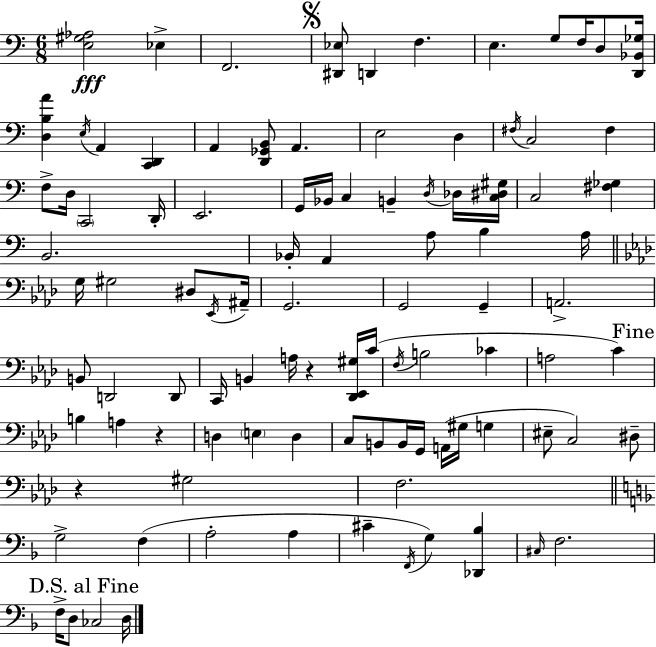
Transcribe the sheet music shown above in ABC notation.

X:1
T:
M:6/8
L:1/8
K:C clef=bass
!fff![E,^G,_A,]4 !accent!_E,2 | F,,6 !segno!| [^D,,_E,] =D,,2 F,3 | E,3 G, F,/2 D, [D,,_B,,_G,]/2 |
[D,B,A]2 {/E,/2} A,,2 [C,,D,,]2 | A,,2 [D,,_G,,B,,] A,,3 | E,4 D,2 | {/^F,/2} C,4 ^F,2 |
!accent!F, D,/2 C,,4 .D,,/2 | E,,6 | G,,/2 _B,,/2 C,2 !tenuto!=B,,2 {/D,/2} _D,/2 [C,^D,^G,]/2 | C,4 [^F,_G,]2 |
B,,6 | ._B,,/2 A,,2 A, =B,2 A,/2 ||
K:Ab clef=bass
G,/2 ^G,4 ^D, {/E,,/2} !tenuto!^A,,/2 | G,,6 | G,,4 !tenuto!G,,2 | !accent!=A,,6 |
=B,, =D,,4 =D,, | C,,/2 =B,,2 =A,/2 z2 [D,,E,,^G,]/2 (C/2 | {/F,/2} =B,4 _C2 | =A,4 C2) "^Fine"|
=B,2 =A,2 z2 | =D,2 =E,2 =D,2 | C, =B,, =B,,/2 G,,/2 (=A,,/2 ^G,/2 =G,2 | !tenuto!^E, C,4) !tenuto!^D, |
z2 ^G,4 | F,6 ||
K:F clef=bass
!accent!G,4 (F,2 | .A,4 A,2 | !tenuto!^C2 {/F,,/2} G,2) [_D,,B,]2 | {^C,/2} F,6 |
!accent!F,/2 D, _C,4 D,/2 "^D.S. al Fine"|]